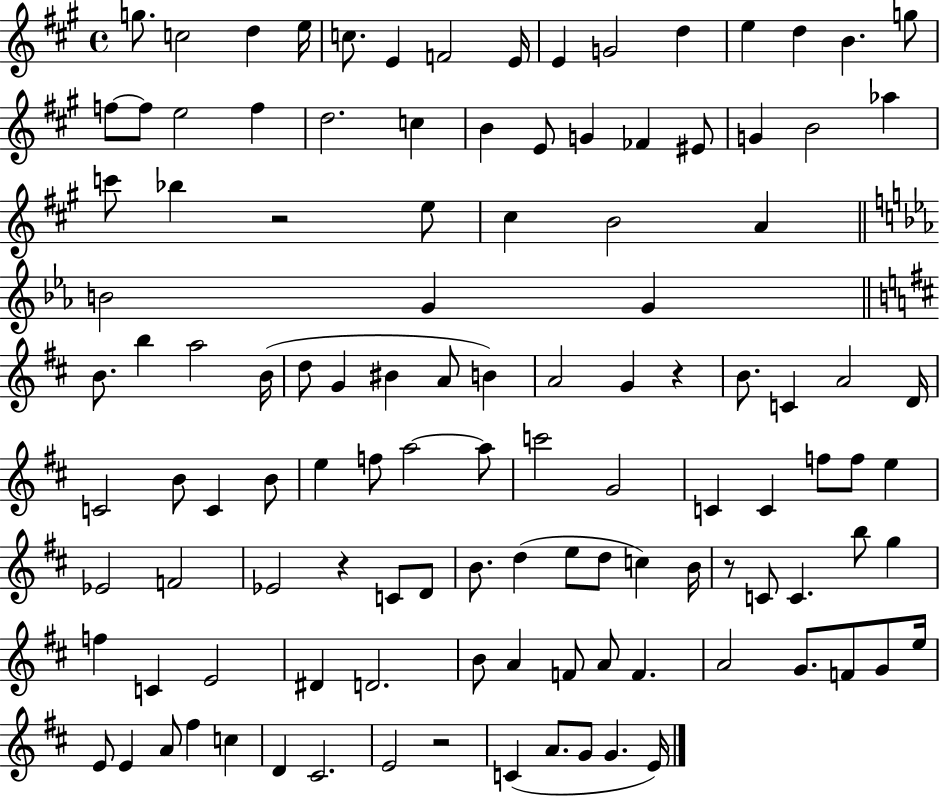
G5/e. C5/h D5/q E5/s C5/e. E4/q F4/h E4/s E4/q G4/h D5/q E5/q D5/q B4/q. G5/e F5/e F5/e E5/h F5/q D5/h. C5/q B4/q E4/e G4/q Fb4/q E#4/e G4/q B4/h Ab5/q C6/e Bb5/q R/h E5/e C#5/q B4/h A4/q B4/h G4/q G4/q B4/e. B5/q A5/h B4/s D5/e G4/q B#4/q A4/e B4/q A4/h G4/q R/q B4/e. C4/q A4/h D4/s C4/h B4/e C4/q B4/e E5/q F5/e A5/h A5/e C6/h G4/h C4/q C4/q F5/e F5/e E5/q Eb4/h F4/h Eb4/h R/q C4/e D4/e B4/e. D5/q E5/e D5/e C5/q B4/s R/e C4/e C4/q. B5/e G5/q F5/q C4/q E4/h D#4/q D4/h. B4/e A4/q F4/e A4/e F4/q. A4/h G4/e. F4/e G4/e E5/s E4/e E4/q A4/e F#5/q C5/q D4/q C#4/h. E4/h R/h C4/q A4/e. G4/e G4/q. E4/s